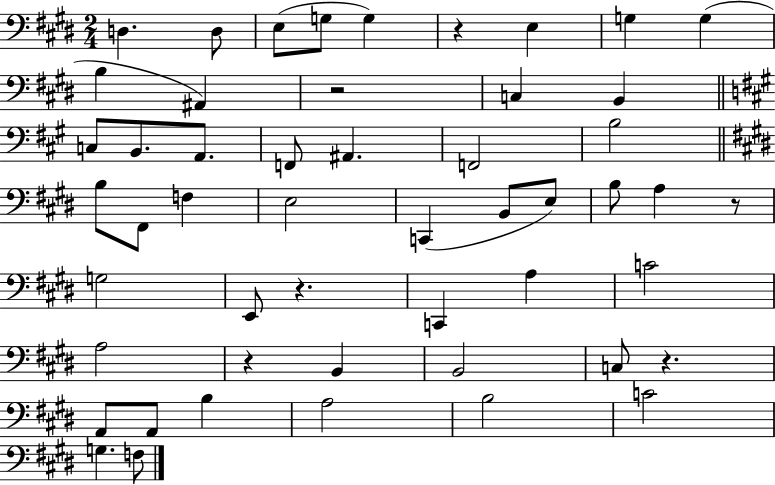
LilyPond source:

{
  \clef bass
  \numericTimeSignature
  \time 2/4
  \key e \major
  d4. d8 | e8( g8 g4) | r4 e4 | g4 g4( | \break b4 ais,4) | r2 | c4 b,4 | \bar "||" \break \key a \major c8 b,8. a,8. | f,8 ais,4. | f,2 | b2 | \break \bar "||" \break \key e \major b8 fis,8 f4 | e2 | c,4( b,8 e8) | b8 a4 r8 | \break g2 | e,8 r4. | c,4 a4 | c'2 | \break a2 | r4 b,4 | b,2 | c8 r4. | \break a,8 a,8 b4 | a2 | b2 | c'2 | \break g4. f8 | \bar "|."
}